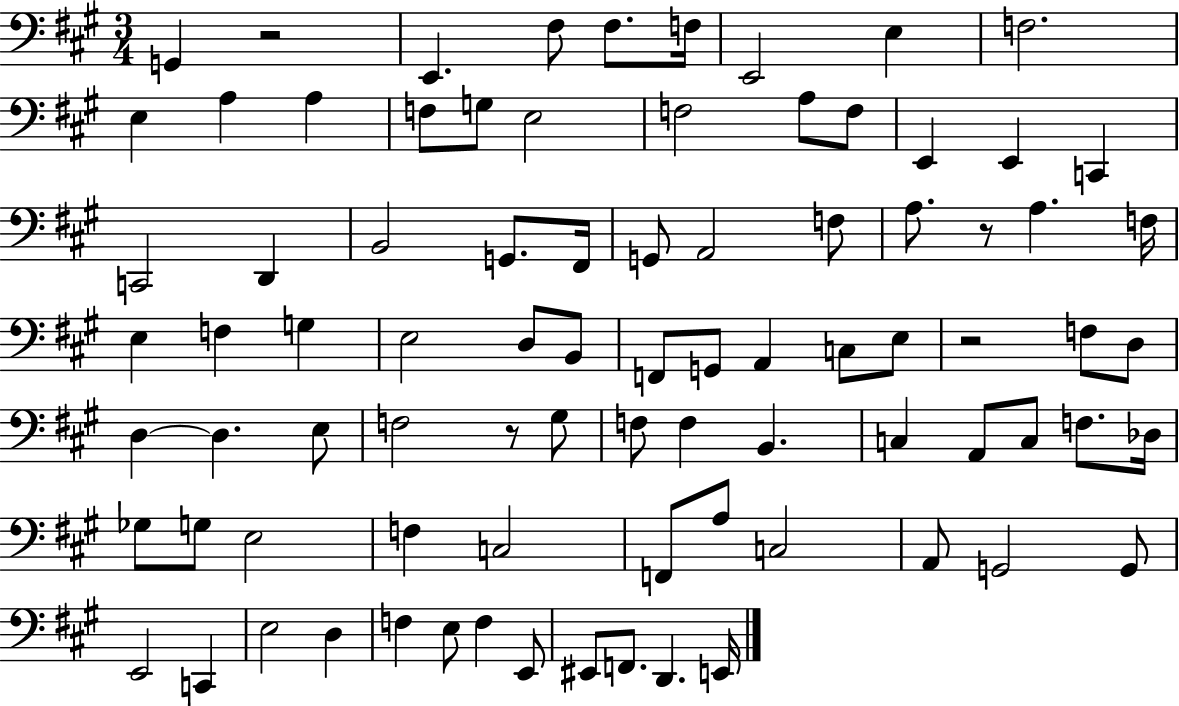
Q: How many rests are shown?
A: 4